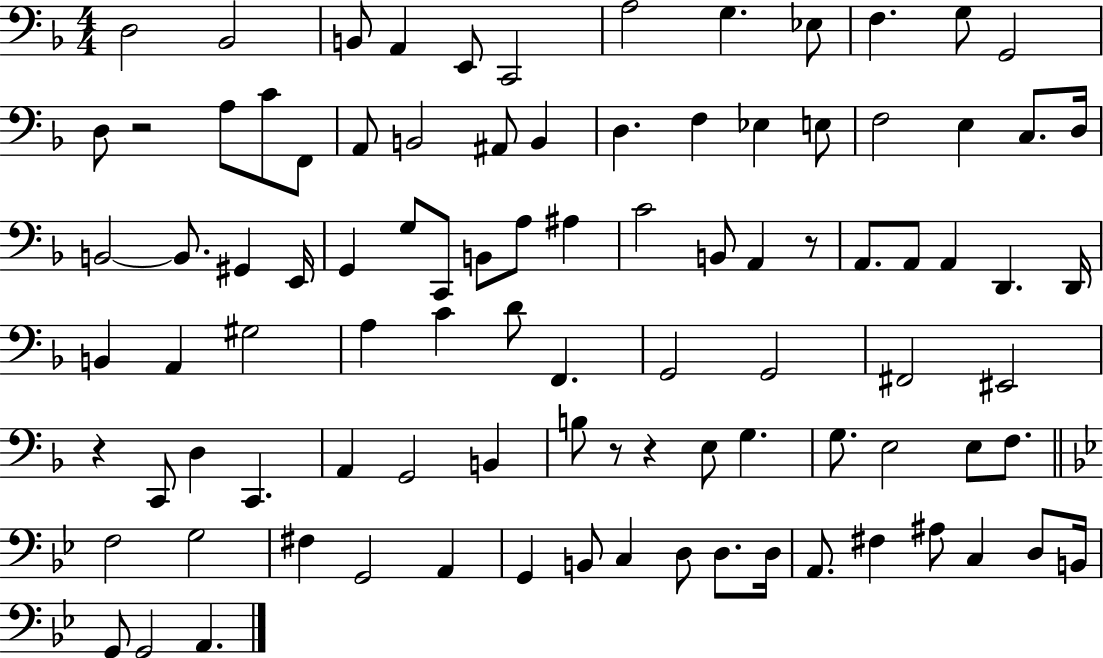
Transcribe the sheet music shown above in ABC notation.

X:1
T:
M:4/4
L:1/8
K:F clef=bass
D,4 B,,4 | =B,, A,,2 E,, C,,4 | A,4 G,3 _E, | F,3 G, G,,4 |
D, z4 A, C F,, | A,, =B,,4 ^A,, =B,,2 | D,3 F,2 _E,2 =E, | F,4 E,2 C,3/2 D,/2 |
=B,,4- =B,,3/2 ^G,,2 E,,/2 | G,,2 G, C,, =B,, A, ^A,2 | C4 =B,, A,,2 z | A,,3/2 A,, A,,2 D,,3 D,,/2 |
=B,,2 A,,2 ^G,4 | A,2 C2 D F,,3 | G,,4 G,,4 | ^F,,4 ^E,,4 |
z2 C,, D,2 C,,3 | A,,2 G,,4 =B,,2 | =B, z z2 E, G,3 | G,3/2 E,4 E, F,3/2 ||
K:Gm clef=bass
F,4 G,4 | ^F,2 G,,4 A,,2 | G,,2 =B,, C,2 D, D,3/2 D,/2 | A,,3/2 ^F,2 ^A, C,2 D, =B,,/2 |
G,, G,,4 A,,3 |]